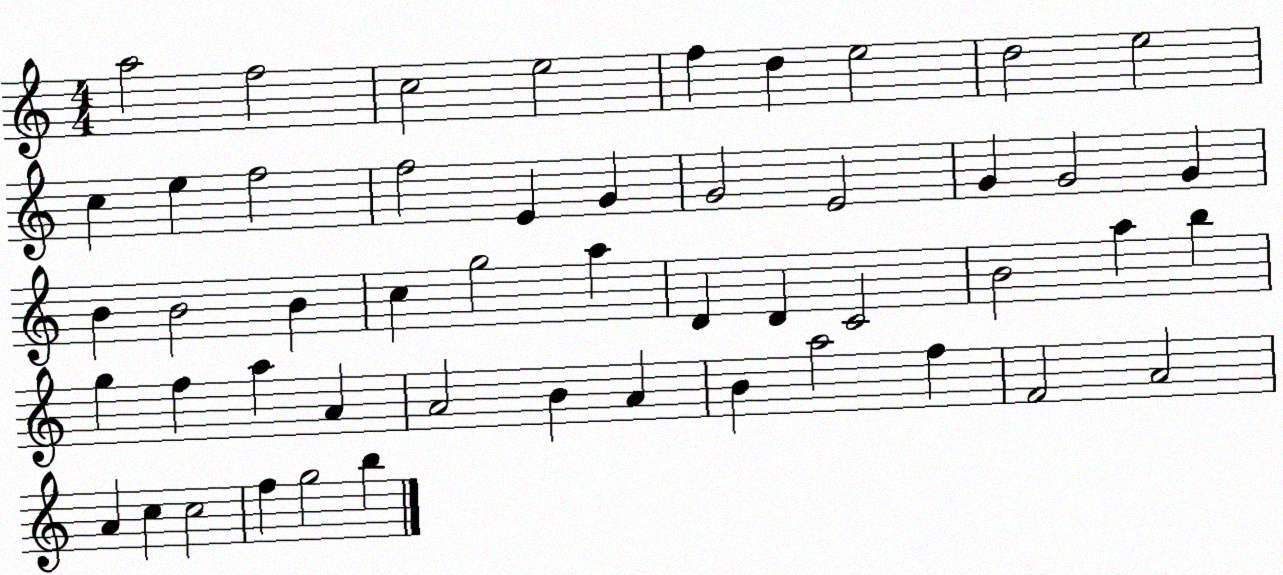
X:1
T:
M:4/4
L:1/8
K:C
a4 f4 | c4 e4 | f2 d2 e4 | d4 e4 |
c2 e2 f4 | f4 E2 G2 | G4 E4 | G2 G4 G2 |
B2 B4 B2 | c2 g4 a2 | D2 D2 C4 | B4 a2 b2 |
g2 f2 a2 A2 | A4 B2 A2 | B2 a4 f2 | F4 A4 |
A2 c2 c4 | f2 g4 b2 |]